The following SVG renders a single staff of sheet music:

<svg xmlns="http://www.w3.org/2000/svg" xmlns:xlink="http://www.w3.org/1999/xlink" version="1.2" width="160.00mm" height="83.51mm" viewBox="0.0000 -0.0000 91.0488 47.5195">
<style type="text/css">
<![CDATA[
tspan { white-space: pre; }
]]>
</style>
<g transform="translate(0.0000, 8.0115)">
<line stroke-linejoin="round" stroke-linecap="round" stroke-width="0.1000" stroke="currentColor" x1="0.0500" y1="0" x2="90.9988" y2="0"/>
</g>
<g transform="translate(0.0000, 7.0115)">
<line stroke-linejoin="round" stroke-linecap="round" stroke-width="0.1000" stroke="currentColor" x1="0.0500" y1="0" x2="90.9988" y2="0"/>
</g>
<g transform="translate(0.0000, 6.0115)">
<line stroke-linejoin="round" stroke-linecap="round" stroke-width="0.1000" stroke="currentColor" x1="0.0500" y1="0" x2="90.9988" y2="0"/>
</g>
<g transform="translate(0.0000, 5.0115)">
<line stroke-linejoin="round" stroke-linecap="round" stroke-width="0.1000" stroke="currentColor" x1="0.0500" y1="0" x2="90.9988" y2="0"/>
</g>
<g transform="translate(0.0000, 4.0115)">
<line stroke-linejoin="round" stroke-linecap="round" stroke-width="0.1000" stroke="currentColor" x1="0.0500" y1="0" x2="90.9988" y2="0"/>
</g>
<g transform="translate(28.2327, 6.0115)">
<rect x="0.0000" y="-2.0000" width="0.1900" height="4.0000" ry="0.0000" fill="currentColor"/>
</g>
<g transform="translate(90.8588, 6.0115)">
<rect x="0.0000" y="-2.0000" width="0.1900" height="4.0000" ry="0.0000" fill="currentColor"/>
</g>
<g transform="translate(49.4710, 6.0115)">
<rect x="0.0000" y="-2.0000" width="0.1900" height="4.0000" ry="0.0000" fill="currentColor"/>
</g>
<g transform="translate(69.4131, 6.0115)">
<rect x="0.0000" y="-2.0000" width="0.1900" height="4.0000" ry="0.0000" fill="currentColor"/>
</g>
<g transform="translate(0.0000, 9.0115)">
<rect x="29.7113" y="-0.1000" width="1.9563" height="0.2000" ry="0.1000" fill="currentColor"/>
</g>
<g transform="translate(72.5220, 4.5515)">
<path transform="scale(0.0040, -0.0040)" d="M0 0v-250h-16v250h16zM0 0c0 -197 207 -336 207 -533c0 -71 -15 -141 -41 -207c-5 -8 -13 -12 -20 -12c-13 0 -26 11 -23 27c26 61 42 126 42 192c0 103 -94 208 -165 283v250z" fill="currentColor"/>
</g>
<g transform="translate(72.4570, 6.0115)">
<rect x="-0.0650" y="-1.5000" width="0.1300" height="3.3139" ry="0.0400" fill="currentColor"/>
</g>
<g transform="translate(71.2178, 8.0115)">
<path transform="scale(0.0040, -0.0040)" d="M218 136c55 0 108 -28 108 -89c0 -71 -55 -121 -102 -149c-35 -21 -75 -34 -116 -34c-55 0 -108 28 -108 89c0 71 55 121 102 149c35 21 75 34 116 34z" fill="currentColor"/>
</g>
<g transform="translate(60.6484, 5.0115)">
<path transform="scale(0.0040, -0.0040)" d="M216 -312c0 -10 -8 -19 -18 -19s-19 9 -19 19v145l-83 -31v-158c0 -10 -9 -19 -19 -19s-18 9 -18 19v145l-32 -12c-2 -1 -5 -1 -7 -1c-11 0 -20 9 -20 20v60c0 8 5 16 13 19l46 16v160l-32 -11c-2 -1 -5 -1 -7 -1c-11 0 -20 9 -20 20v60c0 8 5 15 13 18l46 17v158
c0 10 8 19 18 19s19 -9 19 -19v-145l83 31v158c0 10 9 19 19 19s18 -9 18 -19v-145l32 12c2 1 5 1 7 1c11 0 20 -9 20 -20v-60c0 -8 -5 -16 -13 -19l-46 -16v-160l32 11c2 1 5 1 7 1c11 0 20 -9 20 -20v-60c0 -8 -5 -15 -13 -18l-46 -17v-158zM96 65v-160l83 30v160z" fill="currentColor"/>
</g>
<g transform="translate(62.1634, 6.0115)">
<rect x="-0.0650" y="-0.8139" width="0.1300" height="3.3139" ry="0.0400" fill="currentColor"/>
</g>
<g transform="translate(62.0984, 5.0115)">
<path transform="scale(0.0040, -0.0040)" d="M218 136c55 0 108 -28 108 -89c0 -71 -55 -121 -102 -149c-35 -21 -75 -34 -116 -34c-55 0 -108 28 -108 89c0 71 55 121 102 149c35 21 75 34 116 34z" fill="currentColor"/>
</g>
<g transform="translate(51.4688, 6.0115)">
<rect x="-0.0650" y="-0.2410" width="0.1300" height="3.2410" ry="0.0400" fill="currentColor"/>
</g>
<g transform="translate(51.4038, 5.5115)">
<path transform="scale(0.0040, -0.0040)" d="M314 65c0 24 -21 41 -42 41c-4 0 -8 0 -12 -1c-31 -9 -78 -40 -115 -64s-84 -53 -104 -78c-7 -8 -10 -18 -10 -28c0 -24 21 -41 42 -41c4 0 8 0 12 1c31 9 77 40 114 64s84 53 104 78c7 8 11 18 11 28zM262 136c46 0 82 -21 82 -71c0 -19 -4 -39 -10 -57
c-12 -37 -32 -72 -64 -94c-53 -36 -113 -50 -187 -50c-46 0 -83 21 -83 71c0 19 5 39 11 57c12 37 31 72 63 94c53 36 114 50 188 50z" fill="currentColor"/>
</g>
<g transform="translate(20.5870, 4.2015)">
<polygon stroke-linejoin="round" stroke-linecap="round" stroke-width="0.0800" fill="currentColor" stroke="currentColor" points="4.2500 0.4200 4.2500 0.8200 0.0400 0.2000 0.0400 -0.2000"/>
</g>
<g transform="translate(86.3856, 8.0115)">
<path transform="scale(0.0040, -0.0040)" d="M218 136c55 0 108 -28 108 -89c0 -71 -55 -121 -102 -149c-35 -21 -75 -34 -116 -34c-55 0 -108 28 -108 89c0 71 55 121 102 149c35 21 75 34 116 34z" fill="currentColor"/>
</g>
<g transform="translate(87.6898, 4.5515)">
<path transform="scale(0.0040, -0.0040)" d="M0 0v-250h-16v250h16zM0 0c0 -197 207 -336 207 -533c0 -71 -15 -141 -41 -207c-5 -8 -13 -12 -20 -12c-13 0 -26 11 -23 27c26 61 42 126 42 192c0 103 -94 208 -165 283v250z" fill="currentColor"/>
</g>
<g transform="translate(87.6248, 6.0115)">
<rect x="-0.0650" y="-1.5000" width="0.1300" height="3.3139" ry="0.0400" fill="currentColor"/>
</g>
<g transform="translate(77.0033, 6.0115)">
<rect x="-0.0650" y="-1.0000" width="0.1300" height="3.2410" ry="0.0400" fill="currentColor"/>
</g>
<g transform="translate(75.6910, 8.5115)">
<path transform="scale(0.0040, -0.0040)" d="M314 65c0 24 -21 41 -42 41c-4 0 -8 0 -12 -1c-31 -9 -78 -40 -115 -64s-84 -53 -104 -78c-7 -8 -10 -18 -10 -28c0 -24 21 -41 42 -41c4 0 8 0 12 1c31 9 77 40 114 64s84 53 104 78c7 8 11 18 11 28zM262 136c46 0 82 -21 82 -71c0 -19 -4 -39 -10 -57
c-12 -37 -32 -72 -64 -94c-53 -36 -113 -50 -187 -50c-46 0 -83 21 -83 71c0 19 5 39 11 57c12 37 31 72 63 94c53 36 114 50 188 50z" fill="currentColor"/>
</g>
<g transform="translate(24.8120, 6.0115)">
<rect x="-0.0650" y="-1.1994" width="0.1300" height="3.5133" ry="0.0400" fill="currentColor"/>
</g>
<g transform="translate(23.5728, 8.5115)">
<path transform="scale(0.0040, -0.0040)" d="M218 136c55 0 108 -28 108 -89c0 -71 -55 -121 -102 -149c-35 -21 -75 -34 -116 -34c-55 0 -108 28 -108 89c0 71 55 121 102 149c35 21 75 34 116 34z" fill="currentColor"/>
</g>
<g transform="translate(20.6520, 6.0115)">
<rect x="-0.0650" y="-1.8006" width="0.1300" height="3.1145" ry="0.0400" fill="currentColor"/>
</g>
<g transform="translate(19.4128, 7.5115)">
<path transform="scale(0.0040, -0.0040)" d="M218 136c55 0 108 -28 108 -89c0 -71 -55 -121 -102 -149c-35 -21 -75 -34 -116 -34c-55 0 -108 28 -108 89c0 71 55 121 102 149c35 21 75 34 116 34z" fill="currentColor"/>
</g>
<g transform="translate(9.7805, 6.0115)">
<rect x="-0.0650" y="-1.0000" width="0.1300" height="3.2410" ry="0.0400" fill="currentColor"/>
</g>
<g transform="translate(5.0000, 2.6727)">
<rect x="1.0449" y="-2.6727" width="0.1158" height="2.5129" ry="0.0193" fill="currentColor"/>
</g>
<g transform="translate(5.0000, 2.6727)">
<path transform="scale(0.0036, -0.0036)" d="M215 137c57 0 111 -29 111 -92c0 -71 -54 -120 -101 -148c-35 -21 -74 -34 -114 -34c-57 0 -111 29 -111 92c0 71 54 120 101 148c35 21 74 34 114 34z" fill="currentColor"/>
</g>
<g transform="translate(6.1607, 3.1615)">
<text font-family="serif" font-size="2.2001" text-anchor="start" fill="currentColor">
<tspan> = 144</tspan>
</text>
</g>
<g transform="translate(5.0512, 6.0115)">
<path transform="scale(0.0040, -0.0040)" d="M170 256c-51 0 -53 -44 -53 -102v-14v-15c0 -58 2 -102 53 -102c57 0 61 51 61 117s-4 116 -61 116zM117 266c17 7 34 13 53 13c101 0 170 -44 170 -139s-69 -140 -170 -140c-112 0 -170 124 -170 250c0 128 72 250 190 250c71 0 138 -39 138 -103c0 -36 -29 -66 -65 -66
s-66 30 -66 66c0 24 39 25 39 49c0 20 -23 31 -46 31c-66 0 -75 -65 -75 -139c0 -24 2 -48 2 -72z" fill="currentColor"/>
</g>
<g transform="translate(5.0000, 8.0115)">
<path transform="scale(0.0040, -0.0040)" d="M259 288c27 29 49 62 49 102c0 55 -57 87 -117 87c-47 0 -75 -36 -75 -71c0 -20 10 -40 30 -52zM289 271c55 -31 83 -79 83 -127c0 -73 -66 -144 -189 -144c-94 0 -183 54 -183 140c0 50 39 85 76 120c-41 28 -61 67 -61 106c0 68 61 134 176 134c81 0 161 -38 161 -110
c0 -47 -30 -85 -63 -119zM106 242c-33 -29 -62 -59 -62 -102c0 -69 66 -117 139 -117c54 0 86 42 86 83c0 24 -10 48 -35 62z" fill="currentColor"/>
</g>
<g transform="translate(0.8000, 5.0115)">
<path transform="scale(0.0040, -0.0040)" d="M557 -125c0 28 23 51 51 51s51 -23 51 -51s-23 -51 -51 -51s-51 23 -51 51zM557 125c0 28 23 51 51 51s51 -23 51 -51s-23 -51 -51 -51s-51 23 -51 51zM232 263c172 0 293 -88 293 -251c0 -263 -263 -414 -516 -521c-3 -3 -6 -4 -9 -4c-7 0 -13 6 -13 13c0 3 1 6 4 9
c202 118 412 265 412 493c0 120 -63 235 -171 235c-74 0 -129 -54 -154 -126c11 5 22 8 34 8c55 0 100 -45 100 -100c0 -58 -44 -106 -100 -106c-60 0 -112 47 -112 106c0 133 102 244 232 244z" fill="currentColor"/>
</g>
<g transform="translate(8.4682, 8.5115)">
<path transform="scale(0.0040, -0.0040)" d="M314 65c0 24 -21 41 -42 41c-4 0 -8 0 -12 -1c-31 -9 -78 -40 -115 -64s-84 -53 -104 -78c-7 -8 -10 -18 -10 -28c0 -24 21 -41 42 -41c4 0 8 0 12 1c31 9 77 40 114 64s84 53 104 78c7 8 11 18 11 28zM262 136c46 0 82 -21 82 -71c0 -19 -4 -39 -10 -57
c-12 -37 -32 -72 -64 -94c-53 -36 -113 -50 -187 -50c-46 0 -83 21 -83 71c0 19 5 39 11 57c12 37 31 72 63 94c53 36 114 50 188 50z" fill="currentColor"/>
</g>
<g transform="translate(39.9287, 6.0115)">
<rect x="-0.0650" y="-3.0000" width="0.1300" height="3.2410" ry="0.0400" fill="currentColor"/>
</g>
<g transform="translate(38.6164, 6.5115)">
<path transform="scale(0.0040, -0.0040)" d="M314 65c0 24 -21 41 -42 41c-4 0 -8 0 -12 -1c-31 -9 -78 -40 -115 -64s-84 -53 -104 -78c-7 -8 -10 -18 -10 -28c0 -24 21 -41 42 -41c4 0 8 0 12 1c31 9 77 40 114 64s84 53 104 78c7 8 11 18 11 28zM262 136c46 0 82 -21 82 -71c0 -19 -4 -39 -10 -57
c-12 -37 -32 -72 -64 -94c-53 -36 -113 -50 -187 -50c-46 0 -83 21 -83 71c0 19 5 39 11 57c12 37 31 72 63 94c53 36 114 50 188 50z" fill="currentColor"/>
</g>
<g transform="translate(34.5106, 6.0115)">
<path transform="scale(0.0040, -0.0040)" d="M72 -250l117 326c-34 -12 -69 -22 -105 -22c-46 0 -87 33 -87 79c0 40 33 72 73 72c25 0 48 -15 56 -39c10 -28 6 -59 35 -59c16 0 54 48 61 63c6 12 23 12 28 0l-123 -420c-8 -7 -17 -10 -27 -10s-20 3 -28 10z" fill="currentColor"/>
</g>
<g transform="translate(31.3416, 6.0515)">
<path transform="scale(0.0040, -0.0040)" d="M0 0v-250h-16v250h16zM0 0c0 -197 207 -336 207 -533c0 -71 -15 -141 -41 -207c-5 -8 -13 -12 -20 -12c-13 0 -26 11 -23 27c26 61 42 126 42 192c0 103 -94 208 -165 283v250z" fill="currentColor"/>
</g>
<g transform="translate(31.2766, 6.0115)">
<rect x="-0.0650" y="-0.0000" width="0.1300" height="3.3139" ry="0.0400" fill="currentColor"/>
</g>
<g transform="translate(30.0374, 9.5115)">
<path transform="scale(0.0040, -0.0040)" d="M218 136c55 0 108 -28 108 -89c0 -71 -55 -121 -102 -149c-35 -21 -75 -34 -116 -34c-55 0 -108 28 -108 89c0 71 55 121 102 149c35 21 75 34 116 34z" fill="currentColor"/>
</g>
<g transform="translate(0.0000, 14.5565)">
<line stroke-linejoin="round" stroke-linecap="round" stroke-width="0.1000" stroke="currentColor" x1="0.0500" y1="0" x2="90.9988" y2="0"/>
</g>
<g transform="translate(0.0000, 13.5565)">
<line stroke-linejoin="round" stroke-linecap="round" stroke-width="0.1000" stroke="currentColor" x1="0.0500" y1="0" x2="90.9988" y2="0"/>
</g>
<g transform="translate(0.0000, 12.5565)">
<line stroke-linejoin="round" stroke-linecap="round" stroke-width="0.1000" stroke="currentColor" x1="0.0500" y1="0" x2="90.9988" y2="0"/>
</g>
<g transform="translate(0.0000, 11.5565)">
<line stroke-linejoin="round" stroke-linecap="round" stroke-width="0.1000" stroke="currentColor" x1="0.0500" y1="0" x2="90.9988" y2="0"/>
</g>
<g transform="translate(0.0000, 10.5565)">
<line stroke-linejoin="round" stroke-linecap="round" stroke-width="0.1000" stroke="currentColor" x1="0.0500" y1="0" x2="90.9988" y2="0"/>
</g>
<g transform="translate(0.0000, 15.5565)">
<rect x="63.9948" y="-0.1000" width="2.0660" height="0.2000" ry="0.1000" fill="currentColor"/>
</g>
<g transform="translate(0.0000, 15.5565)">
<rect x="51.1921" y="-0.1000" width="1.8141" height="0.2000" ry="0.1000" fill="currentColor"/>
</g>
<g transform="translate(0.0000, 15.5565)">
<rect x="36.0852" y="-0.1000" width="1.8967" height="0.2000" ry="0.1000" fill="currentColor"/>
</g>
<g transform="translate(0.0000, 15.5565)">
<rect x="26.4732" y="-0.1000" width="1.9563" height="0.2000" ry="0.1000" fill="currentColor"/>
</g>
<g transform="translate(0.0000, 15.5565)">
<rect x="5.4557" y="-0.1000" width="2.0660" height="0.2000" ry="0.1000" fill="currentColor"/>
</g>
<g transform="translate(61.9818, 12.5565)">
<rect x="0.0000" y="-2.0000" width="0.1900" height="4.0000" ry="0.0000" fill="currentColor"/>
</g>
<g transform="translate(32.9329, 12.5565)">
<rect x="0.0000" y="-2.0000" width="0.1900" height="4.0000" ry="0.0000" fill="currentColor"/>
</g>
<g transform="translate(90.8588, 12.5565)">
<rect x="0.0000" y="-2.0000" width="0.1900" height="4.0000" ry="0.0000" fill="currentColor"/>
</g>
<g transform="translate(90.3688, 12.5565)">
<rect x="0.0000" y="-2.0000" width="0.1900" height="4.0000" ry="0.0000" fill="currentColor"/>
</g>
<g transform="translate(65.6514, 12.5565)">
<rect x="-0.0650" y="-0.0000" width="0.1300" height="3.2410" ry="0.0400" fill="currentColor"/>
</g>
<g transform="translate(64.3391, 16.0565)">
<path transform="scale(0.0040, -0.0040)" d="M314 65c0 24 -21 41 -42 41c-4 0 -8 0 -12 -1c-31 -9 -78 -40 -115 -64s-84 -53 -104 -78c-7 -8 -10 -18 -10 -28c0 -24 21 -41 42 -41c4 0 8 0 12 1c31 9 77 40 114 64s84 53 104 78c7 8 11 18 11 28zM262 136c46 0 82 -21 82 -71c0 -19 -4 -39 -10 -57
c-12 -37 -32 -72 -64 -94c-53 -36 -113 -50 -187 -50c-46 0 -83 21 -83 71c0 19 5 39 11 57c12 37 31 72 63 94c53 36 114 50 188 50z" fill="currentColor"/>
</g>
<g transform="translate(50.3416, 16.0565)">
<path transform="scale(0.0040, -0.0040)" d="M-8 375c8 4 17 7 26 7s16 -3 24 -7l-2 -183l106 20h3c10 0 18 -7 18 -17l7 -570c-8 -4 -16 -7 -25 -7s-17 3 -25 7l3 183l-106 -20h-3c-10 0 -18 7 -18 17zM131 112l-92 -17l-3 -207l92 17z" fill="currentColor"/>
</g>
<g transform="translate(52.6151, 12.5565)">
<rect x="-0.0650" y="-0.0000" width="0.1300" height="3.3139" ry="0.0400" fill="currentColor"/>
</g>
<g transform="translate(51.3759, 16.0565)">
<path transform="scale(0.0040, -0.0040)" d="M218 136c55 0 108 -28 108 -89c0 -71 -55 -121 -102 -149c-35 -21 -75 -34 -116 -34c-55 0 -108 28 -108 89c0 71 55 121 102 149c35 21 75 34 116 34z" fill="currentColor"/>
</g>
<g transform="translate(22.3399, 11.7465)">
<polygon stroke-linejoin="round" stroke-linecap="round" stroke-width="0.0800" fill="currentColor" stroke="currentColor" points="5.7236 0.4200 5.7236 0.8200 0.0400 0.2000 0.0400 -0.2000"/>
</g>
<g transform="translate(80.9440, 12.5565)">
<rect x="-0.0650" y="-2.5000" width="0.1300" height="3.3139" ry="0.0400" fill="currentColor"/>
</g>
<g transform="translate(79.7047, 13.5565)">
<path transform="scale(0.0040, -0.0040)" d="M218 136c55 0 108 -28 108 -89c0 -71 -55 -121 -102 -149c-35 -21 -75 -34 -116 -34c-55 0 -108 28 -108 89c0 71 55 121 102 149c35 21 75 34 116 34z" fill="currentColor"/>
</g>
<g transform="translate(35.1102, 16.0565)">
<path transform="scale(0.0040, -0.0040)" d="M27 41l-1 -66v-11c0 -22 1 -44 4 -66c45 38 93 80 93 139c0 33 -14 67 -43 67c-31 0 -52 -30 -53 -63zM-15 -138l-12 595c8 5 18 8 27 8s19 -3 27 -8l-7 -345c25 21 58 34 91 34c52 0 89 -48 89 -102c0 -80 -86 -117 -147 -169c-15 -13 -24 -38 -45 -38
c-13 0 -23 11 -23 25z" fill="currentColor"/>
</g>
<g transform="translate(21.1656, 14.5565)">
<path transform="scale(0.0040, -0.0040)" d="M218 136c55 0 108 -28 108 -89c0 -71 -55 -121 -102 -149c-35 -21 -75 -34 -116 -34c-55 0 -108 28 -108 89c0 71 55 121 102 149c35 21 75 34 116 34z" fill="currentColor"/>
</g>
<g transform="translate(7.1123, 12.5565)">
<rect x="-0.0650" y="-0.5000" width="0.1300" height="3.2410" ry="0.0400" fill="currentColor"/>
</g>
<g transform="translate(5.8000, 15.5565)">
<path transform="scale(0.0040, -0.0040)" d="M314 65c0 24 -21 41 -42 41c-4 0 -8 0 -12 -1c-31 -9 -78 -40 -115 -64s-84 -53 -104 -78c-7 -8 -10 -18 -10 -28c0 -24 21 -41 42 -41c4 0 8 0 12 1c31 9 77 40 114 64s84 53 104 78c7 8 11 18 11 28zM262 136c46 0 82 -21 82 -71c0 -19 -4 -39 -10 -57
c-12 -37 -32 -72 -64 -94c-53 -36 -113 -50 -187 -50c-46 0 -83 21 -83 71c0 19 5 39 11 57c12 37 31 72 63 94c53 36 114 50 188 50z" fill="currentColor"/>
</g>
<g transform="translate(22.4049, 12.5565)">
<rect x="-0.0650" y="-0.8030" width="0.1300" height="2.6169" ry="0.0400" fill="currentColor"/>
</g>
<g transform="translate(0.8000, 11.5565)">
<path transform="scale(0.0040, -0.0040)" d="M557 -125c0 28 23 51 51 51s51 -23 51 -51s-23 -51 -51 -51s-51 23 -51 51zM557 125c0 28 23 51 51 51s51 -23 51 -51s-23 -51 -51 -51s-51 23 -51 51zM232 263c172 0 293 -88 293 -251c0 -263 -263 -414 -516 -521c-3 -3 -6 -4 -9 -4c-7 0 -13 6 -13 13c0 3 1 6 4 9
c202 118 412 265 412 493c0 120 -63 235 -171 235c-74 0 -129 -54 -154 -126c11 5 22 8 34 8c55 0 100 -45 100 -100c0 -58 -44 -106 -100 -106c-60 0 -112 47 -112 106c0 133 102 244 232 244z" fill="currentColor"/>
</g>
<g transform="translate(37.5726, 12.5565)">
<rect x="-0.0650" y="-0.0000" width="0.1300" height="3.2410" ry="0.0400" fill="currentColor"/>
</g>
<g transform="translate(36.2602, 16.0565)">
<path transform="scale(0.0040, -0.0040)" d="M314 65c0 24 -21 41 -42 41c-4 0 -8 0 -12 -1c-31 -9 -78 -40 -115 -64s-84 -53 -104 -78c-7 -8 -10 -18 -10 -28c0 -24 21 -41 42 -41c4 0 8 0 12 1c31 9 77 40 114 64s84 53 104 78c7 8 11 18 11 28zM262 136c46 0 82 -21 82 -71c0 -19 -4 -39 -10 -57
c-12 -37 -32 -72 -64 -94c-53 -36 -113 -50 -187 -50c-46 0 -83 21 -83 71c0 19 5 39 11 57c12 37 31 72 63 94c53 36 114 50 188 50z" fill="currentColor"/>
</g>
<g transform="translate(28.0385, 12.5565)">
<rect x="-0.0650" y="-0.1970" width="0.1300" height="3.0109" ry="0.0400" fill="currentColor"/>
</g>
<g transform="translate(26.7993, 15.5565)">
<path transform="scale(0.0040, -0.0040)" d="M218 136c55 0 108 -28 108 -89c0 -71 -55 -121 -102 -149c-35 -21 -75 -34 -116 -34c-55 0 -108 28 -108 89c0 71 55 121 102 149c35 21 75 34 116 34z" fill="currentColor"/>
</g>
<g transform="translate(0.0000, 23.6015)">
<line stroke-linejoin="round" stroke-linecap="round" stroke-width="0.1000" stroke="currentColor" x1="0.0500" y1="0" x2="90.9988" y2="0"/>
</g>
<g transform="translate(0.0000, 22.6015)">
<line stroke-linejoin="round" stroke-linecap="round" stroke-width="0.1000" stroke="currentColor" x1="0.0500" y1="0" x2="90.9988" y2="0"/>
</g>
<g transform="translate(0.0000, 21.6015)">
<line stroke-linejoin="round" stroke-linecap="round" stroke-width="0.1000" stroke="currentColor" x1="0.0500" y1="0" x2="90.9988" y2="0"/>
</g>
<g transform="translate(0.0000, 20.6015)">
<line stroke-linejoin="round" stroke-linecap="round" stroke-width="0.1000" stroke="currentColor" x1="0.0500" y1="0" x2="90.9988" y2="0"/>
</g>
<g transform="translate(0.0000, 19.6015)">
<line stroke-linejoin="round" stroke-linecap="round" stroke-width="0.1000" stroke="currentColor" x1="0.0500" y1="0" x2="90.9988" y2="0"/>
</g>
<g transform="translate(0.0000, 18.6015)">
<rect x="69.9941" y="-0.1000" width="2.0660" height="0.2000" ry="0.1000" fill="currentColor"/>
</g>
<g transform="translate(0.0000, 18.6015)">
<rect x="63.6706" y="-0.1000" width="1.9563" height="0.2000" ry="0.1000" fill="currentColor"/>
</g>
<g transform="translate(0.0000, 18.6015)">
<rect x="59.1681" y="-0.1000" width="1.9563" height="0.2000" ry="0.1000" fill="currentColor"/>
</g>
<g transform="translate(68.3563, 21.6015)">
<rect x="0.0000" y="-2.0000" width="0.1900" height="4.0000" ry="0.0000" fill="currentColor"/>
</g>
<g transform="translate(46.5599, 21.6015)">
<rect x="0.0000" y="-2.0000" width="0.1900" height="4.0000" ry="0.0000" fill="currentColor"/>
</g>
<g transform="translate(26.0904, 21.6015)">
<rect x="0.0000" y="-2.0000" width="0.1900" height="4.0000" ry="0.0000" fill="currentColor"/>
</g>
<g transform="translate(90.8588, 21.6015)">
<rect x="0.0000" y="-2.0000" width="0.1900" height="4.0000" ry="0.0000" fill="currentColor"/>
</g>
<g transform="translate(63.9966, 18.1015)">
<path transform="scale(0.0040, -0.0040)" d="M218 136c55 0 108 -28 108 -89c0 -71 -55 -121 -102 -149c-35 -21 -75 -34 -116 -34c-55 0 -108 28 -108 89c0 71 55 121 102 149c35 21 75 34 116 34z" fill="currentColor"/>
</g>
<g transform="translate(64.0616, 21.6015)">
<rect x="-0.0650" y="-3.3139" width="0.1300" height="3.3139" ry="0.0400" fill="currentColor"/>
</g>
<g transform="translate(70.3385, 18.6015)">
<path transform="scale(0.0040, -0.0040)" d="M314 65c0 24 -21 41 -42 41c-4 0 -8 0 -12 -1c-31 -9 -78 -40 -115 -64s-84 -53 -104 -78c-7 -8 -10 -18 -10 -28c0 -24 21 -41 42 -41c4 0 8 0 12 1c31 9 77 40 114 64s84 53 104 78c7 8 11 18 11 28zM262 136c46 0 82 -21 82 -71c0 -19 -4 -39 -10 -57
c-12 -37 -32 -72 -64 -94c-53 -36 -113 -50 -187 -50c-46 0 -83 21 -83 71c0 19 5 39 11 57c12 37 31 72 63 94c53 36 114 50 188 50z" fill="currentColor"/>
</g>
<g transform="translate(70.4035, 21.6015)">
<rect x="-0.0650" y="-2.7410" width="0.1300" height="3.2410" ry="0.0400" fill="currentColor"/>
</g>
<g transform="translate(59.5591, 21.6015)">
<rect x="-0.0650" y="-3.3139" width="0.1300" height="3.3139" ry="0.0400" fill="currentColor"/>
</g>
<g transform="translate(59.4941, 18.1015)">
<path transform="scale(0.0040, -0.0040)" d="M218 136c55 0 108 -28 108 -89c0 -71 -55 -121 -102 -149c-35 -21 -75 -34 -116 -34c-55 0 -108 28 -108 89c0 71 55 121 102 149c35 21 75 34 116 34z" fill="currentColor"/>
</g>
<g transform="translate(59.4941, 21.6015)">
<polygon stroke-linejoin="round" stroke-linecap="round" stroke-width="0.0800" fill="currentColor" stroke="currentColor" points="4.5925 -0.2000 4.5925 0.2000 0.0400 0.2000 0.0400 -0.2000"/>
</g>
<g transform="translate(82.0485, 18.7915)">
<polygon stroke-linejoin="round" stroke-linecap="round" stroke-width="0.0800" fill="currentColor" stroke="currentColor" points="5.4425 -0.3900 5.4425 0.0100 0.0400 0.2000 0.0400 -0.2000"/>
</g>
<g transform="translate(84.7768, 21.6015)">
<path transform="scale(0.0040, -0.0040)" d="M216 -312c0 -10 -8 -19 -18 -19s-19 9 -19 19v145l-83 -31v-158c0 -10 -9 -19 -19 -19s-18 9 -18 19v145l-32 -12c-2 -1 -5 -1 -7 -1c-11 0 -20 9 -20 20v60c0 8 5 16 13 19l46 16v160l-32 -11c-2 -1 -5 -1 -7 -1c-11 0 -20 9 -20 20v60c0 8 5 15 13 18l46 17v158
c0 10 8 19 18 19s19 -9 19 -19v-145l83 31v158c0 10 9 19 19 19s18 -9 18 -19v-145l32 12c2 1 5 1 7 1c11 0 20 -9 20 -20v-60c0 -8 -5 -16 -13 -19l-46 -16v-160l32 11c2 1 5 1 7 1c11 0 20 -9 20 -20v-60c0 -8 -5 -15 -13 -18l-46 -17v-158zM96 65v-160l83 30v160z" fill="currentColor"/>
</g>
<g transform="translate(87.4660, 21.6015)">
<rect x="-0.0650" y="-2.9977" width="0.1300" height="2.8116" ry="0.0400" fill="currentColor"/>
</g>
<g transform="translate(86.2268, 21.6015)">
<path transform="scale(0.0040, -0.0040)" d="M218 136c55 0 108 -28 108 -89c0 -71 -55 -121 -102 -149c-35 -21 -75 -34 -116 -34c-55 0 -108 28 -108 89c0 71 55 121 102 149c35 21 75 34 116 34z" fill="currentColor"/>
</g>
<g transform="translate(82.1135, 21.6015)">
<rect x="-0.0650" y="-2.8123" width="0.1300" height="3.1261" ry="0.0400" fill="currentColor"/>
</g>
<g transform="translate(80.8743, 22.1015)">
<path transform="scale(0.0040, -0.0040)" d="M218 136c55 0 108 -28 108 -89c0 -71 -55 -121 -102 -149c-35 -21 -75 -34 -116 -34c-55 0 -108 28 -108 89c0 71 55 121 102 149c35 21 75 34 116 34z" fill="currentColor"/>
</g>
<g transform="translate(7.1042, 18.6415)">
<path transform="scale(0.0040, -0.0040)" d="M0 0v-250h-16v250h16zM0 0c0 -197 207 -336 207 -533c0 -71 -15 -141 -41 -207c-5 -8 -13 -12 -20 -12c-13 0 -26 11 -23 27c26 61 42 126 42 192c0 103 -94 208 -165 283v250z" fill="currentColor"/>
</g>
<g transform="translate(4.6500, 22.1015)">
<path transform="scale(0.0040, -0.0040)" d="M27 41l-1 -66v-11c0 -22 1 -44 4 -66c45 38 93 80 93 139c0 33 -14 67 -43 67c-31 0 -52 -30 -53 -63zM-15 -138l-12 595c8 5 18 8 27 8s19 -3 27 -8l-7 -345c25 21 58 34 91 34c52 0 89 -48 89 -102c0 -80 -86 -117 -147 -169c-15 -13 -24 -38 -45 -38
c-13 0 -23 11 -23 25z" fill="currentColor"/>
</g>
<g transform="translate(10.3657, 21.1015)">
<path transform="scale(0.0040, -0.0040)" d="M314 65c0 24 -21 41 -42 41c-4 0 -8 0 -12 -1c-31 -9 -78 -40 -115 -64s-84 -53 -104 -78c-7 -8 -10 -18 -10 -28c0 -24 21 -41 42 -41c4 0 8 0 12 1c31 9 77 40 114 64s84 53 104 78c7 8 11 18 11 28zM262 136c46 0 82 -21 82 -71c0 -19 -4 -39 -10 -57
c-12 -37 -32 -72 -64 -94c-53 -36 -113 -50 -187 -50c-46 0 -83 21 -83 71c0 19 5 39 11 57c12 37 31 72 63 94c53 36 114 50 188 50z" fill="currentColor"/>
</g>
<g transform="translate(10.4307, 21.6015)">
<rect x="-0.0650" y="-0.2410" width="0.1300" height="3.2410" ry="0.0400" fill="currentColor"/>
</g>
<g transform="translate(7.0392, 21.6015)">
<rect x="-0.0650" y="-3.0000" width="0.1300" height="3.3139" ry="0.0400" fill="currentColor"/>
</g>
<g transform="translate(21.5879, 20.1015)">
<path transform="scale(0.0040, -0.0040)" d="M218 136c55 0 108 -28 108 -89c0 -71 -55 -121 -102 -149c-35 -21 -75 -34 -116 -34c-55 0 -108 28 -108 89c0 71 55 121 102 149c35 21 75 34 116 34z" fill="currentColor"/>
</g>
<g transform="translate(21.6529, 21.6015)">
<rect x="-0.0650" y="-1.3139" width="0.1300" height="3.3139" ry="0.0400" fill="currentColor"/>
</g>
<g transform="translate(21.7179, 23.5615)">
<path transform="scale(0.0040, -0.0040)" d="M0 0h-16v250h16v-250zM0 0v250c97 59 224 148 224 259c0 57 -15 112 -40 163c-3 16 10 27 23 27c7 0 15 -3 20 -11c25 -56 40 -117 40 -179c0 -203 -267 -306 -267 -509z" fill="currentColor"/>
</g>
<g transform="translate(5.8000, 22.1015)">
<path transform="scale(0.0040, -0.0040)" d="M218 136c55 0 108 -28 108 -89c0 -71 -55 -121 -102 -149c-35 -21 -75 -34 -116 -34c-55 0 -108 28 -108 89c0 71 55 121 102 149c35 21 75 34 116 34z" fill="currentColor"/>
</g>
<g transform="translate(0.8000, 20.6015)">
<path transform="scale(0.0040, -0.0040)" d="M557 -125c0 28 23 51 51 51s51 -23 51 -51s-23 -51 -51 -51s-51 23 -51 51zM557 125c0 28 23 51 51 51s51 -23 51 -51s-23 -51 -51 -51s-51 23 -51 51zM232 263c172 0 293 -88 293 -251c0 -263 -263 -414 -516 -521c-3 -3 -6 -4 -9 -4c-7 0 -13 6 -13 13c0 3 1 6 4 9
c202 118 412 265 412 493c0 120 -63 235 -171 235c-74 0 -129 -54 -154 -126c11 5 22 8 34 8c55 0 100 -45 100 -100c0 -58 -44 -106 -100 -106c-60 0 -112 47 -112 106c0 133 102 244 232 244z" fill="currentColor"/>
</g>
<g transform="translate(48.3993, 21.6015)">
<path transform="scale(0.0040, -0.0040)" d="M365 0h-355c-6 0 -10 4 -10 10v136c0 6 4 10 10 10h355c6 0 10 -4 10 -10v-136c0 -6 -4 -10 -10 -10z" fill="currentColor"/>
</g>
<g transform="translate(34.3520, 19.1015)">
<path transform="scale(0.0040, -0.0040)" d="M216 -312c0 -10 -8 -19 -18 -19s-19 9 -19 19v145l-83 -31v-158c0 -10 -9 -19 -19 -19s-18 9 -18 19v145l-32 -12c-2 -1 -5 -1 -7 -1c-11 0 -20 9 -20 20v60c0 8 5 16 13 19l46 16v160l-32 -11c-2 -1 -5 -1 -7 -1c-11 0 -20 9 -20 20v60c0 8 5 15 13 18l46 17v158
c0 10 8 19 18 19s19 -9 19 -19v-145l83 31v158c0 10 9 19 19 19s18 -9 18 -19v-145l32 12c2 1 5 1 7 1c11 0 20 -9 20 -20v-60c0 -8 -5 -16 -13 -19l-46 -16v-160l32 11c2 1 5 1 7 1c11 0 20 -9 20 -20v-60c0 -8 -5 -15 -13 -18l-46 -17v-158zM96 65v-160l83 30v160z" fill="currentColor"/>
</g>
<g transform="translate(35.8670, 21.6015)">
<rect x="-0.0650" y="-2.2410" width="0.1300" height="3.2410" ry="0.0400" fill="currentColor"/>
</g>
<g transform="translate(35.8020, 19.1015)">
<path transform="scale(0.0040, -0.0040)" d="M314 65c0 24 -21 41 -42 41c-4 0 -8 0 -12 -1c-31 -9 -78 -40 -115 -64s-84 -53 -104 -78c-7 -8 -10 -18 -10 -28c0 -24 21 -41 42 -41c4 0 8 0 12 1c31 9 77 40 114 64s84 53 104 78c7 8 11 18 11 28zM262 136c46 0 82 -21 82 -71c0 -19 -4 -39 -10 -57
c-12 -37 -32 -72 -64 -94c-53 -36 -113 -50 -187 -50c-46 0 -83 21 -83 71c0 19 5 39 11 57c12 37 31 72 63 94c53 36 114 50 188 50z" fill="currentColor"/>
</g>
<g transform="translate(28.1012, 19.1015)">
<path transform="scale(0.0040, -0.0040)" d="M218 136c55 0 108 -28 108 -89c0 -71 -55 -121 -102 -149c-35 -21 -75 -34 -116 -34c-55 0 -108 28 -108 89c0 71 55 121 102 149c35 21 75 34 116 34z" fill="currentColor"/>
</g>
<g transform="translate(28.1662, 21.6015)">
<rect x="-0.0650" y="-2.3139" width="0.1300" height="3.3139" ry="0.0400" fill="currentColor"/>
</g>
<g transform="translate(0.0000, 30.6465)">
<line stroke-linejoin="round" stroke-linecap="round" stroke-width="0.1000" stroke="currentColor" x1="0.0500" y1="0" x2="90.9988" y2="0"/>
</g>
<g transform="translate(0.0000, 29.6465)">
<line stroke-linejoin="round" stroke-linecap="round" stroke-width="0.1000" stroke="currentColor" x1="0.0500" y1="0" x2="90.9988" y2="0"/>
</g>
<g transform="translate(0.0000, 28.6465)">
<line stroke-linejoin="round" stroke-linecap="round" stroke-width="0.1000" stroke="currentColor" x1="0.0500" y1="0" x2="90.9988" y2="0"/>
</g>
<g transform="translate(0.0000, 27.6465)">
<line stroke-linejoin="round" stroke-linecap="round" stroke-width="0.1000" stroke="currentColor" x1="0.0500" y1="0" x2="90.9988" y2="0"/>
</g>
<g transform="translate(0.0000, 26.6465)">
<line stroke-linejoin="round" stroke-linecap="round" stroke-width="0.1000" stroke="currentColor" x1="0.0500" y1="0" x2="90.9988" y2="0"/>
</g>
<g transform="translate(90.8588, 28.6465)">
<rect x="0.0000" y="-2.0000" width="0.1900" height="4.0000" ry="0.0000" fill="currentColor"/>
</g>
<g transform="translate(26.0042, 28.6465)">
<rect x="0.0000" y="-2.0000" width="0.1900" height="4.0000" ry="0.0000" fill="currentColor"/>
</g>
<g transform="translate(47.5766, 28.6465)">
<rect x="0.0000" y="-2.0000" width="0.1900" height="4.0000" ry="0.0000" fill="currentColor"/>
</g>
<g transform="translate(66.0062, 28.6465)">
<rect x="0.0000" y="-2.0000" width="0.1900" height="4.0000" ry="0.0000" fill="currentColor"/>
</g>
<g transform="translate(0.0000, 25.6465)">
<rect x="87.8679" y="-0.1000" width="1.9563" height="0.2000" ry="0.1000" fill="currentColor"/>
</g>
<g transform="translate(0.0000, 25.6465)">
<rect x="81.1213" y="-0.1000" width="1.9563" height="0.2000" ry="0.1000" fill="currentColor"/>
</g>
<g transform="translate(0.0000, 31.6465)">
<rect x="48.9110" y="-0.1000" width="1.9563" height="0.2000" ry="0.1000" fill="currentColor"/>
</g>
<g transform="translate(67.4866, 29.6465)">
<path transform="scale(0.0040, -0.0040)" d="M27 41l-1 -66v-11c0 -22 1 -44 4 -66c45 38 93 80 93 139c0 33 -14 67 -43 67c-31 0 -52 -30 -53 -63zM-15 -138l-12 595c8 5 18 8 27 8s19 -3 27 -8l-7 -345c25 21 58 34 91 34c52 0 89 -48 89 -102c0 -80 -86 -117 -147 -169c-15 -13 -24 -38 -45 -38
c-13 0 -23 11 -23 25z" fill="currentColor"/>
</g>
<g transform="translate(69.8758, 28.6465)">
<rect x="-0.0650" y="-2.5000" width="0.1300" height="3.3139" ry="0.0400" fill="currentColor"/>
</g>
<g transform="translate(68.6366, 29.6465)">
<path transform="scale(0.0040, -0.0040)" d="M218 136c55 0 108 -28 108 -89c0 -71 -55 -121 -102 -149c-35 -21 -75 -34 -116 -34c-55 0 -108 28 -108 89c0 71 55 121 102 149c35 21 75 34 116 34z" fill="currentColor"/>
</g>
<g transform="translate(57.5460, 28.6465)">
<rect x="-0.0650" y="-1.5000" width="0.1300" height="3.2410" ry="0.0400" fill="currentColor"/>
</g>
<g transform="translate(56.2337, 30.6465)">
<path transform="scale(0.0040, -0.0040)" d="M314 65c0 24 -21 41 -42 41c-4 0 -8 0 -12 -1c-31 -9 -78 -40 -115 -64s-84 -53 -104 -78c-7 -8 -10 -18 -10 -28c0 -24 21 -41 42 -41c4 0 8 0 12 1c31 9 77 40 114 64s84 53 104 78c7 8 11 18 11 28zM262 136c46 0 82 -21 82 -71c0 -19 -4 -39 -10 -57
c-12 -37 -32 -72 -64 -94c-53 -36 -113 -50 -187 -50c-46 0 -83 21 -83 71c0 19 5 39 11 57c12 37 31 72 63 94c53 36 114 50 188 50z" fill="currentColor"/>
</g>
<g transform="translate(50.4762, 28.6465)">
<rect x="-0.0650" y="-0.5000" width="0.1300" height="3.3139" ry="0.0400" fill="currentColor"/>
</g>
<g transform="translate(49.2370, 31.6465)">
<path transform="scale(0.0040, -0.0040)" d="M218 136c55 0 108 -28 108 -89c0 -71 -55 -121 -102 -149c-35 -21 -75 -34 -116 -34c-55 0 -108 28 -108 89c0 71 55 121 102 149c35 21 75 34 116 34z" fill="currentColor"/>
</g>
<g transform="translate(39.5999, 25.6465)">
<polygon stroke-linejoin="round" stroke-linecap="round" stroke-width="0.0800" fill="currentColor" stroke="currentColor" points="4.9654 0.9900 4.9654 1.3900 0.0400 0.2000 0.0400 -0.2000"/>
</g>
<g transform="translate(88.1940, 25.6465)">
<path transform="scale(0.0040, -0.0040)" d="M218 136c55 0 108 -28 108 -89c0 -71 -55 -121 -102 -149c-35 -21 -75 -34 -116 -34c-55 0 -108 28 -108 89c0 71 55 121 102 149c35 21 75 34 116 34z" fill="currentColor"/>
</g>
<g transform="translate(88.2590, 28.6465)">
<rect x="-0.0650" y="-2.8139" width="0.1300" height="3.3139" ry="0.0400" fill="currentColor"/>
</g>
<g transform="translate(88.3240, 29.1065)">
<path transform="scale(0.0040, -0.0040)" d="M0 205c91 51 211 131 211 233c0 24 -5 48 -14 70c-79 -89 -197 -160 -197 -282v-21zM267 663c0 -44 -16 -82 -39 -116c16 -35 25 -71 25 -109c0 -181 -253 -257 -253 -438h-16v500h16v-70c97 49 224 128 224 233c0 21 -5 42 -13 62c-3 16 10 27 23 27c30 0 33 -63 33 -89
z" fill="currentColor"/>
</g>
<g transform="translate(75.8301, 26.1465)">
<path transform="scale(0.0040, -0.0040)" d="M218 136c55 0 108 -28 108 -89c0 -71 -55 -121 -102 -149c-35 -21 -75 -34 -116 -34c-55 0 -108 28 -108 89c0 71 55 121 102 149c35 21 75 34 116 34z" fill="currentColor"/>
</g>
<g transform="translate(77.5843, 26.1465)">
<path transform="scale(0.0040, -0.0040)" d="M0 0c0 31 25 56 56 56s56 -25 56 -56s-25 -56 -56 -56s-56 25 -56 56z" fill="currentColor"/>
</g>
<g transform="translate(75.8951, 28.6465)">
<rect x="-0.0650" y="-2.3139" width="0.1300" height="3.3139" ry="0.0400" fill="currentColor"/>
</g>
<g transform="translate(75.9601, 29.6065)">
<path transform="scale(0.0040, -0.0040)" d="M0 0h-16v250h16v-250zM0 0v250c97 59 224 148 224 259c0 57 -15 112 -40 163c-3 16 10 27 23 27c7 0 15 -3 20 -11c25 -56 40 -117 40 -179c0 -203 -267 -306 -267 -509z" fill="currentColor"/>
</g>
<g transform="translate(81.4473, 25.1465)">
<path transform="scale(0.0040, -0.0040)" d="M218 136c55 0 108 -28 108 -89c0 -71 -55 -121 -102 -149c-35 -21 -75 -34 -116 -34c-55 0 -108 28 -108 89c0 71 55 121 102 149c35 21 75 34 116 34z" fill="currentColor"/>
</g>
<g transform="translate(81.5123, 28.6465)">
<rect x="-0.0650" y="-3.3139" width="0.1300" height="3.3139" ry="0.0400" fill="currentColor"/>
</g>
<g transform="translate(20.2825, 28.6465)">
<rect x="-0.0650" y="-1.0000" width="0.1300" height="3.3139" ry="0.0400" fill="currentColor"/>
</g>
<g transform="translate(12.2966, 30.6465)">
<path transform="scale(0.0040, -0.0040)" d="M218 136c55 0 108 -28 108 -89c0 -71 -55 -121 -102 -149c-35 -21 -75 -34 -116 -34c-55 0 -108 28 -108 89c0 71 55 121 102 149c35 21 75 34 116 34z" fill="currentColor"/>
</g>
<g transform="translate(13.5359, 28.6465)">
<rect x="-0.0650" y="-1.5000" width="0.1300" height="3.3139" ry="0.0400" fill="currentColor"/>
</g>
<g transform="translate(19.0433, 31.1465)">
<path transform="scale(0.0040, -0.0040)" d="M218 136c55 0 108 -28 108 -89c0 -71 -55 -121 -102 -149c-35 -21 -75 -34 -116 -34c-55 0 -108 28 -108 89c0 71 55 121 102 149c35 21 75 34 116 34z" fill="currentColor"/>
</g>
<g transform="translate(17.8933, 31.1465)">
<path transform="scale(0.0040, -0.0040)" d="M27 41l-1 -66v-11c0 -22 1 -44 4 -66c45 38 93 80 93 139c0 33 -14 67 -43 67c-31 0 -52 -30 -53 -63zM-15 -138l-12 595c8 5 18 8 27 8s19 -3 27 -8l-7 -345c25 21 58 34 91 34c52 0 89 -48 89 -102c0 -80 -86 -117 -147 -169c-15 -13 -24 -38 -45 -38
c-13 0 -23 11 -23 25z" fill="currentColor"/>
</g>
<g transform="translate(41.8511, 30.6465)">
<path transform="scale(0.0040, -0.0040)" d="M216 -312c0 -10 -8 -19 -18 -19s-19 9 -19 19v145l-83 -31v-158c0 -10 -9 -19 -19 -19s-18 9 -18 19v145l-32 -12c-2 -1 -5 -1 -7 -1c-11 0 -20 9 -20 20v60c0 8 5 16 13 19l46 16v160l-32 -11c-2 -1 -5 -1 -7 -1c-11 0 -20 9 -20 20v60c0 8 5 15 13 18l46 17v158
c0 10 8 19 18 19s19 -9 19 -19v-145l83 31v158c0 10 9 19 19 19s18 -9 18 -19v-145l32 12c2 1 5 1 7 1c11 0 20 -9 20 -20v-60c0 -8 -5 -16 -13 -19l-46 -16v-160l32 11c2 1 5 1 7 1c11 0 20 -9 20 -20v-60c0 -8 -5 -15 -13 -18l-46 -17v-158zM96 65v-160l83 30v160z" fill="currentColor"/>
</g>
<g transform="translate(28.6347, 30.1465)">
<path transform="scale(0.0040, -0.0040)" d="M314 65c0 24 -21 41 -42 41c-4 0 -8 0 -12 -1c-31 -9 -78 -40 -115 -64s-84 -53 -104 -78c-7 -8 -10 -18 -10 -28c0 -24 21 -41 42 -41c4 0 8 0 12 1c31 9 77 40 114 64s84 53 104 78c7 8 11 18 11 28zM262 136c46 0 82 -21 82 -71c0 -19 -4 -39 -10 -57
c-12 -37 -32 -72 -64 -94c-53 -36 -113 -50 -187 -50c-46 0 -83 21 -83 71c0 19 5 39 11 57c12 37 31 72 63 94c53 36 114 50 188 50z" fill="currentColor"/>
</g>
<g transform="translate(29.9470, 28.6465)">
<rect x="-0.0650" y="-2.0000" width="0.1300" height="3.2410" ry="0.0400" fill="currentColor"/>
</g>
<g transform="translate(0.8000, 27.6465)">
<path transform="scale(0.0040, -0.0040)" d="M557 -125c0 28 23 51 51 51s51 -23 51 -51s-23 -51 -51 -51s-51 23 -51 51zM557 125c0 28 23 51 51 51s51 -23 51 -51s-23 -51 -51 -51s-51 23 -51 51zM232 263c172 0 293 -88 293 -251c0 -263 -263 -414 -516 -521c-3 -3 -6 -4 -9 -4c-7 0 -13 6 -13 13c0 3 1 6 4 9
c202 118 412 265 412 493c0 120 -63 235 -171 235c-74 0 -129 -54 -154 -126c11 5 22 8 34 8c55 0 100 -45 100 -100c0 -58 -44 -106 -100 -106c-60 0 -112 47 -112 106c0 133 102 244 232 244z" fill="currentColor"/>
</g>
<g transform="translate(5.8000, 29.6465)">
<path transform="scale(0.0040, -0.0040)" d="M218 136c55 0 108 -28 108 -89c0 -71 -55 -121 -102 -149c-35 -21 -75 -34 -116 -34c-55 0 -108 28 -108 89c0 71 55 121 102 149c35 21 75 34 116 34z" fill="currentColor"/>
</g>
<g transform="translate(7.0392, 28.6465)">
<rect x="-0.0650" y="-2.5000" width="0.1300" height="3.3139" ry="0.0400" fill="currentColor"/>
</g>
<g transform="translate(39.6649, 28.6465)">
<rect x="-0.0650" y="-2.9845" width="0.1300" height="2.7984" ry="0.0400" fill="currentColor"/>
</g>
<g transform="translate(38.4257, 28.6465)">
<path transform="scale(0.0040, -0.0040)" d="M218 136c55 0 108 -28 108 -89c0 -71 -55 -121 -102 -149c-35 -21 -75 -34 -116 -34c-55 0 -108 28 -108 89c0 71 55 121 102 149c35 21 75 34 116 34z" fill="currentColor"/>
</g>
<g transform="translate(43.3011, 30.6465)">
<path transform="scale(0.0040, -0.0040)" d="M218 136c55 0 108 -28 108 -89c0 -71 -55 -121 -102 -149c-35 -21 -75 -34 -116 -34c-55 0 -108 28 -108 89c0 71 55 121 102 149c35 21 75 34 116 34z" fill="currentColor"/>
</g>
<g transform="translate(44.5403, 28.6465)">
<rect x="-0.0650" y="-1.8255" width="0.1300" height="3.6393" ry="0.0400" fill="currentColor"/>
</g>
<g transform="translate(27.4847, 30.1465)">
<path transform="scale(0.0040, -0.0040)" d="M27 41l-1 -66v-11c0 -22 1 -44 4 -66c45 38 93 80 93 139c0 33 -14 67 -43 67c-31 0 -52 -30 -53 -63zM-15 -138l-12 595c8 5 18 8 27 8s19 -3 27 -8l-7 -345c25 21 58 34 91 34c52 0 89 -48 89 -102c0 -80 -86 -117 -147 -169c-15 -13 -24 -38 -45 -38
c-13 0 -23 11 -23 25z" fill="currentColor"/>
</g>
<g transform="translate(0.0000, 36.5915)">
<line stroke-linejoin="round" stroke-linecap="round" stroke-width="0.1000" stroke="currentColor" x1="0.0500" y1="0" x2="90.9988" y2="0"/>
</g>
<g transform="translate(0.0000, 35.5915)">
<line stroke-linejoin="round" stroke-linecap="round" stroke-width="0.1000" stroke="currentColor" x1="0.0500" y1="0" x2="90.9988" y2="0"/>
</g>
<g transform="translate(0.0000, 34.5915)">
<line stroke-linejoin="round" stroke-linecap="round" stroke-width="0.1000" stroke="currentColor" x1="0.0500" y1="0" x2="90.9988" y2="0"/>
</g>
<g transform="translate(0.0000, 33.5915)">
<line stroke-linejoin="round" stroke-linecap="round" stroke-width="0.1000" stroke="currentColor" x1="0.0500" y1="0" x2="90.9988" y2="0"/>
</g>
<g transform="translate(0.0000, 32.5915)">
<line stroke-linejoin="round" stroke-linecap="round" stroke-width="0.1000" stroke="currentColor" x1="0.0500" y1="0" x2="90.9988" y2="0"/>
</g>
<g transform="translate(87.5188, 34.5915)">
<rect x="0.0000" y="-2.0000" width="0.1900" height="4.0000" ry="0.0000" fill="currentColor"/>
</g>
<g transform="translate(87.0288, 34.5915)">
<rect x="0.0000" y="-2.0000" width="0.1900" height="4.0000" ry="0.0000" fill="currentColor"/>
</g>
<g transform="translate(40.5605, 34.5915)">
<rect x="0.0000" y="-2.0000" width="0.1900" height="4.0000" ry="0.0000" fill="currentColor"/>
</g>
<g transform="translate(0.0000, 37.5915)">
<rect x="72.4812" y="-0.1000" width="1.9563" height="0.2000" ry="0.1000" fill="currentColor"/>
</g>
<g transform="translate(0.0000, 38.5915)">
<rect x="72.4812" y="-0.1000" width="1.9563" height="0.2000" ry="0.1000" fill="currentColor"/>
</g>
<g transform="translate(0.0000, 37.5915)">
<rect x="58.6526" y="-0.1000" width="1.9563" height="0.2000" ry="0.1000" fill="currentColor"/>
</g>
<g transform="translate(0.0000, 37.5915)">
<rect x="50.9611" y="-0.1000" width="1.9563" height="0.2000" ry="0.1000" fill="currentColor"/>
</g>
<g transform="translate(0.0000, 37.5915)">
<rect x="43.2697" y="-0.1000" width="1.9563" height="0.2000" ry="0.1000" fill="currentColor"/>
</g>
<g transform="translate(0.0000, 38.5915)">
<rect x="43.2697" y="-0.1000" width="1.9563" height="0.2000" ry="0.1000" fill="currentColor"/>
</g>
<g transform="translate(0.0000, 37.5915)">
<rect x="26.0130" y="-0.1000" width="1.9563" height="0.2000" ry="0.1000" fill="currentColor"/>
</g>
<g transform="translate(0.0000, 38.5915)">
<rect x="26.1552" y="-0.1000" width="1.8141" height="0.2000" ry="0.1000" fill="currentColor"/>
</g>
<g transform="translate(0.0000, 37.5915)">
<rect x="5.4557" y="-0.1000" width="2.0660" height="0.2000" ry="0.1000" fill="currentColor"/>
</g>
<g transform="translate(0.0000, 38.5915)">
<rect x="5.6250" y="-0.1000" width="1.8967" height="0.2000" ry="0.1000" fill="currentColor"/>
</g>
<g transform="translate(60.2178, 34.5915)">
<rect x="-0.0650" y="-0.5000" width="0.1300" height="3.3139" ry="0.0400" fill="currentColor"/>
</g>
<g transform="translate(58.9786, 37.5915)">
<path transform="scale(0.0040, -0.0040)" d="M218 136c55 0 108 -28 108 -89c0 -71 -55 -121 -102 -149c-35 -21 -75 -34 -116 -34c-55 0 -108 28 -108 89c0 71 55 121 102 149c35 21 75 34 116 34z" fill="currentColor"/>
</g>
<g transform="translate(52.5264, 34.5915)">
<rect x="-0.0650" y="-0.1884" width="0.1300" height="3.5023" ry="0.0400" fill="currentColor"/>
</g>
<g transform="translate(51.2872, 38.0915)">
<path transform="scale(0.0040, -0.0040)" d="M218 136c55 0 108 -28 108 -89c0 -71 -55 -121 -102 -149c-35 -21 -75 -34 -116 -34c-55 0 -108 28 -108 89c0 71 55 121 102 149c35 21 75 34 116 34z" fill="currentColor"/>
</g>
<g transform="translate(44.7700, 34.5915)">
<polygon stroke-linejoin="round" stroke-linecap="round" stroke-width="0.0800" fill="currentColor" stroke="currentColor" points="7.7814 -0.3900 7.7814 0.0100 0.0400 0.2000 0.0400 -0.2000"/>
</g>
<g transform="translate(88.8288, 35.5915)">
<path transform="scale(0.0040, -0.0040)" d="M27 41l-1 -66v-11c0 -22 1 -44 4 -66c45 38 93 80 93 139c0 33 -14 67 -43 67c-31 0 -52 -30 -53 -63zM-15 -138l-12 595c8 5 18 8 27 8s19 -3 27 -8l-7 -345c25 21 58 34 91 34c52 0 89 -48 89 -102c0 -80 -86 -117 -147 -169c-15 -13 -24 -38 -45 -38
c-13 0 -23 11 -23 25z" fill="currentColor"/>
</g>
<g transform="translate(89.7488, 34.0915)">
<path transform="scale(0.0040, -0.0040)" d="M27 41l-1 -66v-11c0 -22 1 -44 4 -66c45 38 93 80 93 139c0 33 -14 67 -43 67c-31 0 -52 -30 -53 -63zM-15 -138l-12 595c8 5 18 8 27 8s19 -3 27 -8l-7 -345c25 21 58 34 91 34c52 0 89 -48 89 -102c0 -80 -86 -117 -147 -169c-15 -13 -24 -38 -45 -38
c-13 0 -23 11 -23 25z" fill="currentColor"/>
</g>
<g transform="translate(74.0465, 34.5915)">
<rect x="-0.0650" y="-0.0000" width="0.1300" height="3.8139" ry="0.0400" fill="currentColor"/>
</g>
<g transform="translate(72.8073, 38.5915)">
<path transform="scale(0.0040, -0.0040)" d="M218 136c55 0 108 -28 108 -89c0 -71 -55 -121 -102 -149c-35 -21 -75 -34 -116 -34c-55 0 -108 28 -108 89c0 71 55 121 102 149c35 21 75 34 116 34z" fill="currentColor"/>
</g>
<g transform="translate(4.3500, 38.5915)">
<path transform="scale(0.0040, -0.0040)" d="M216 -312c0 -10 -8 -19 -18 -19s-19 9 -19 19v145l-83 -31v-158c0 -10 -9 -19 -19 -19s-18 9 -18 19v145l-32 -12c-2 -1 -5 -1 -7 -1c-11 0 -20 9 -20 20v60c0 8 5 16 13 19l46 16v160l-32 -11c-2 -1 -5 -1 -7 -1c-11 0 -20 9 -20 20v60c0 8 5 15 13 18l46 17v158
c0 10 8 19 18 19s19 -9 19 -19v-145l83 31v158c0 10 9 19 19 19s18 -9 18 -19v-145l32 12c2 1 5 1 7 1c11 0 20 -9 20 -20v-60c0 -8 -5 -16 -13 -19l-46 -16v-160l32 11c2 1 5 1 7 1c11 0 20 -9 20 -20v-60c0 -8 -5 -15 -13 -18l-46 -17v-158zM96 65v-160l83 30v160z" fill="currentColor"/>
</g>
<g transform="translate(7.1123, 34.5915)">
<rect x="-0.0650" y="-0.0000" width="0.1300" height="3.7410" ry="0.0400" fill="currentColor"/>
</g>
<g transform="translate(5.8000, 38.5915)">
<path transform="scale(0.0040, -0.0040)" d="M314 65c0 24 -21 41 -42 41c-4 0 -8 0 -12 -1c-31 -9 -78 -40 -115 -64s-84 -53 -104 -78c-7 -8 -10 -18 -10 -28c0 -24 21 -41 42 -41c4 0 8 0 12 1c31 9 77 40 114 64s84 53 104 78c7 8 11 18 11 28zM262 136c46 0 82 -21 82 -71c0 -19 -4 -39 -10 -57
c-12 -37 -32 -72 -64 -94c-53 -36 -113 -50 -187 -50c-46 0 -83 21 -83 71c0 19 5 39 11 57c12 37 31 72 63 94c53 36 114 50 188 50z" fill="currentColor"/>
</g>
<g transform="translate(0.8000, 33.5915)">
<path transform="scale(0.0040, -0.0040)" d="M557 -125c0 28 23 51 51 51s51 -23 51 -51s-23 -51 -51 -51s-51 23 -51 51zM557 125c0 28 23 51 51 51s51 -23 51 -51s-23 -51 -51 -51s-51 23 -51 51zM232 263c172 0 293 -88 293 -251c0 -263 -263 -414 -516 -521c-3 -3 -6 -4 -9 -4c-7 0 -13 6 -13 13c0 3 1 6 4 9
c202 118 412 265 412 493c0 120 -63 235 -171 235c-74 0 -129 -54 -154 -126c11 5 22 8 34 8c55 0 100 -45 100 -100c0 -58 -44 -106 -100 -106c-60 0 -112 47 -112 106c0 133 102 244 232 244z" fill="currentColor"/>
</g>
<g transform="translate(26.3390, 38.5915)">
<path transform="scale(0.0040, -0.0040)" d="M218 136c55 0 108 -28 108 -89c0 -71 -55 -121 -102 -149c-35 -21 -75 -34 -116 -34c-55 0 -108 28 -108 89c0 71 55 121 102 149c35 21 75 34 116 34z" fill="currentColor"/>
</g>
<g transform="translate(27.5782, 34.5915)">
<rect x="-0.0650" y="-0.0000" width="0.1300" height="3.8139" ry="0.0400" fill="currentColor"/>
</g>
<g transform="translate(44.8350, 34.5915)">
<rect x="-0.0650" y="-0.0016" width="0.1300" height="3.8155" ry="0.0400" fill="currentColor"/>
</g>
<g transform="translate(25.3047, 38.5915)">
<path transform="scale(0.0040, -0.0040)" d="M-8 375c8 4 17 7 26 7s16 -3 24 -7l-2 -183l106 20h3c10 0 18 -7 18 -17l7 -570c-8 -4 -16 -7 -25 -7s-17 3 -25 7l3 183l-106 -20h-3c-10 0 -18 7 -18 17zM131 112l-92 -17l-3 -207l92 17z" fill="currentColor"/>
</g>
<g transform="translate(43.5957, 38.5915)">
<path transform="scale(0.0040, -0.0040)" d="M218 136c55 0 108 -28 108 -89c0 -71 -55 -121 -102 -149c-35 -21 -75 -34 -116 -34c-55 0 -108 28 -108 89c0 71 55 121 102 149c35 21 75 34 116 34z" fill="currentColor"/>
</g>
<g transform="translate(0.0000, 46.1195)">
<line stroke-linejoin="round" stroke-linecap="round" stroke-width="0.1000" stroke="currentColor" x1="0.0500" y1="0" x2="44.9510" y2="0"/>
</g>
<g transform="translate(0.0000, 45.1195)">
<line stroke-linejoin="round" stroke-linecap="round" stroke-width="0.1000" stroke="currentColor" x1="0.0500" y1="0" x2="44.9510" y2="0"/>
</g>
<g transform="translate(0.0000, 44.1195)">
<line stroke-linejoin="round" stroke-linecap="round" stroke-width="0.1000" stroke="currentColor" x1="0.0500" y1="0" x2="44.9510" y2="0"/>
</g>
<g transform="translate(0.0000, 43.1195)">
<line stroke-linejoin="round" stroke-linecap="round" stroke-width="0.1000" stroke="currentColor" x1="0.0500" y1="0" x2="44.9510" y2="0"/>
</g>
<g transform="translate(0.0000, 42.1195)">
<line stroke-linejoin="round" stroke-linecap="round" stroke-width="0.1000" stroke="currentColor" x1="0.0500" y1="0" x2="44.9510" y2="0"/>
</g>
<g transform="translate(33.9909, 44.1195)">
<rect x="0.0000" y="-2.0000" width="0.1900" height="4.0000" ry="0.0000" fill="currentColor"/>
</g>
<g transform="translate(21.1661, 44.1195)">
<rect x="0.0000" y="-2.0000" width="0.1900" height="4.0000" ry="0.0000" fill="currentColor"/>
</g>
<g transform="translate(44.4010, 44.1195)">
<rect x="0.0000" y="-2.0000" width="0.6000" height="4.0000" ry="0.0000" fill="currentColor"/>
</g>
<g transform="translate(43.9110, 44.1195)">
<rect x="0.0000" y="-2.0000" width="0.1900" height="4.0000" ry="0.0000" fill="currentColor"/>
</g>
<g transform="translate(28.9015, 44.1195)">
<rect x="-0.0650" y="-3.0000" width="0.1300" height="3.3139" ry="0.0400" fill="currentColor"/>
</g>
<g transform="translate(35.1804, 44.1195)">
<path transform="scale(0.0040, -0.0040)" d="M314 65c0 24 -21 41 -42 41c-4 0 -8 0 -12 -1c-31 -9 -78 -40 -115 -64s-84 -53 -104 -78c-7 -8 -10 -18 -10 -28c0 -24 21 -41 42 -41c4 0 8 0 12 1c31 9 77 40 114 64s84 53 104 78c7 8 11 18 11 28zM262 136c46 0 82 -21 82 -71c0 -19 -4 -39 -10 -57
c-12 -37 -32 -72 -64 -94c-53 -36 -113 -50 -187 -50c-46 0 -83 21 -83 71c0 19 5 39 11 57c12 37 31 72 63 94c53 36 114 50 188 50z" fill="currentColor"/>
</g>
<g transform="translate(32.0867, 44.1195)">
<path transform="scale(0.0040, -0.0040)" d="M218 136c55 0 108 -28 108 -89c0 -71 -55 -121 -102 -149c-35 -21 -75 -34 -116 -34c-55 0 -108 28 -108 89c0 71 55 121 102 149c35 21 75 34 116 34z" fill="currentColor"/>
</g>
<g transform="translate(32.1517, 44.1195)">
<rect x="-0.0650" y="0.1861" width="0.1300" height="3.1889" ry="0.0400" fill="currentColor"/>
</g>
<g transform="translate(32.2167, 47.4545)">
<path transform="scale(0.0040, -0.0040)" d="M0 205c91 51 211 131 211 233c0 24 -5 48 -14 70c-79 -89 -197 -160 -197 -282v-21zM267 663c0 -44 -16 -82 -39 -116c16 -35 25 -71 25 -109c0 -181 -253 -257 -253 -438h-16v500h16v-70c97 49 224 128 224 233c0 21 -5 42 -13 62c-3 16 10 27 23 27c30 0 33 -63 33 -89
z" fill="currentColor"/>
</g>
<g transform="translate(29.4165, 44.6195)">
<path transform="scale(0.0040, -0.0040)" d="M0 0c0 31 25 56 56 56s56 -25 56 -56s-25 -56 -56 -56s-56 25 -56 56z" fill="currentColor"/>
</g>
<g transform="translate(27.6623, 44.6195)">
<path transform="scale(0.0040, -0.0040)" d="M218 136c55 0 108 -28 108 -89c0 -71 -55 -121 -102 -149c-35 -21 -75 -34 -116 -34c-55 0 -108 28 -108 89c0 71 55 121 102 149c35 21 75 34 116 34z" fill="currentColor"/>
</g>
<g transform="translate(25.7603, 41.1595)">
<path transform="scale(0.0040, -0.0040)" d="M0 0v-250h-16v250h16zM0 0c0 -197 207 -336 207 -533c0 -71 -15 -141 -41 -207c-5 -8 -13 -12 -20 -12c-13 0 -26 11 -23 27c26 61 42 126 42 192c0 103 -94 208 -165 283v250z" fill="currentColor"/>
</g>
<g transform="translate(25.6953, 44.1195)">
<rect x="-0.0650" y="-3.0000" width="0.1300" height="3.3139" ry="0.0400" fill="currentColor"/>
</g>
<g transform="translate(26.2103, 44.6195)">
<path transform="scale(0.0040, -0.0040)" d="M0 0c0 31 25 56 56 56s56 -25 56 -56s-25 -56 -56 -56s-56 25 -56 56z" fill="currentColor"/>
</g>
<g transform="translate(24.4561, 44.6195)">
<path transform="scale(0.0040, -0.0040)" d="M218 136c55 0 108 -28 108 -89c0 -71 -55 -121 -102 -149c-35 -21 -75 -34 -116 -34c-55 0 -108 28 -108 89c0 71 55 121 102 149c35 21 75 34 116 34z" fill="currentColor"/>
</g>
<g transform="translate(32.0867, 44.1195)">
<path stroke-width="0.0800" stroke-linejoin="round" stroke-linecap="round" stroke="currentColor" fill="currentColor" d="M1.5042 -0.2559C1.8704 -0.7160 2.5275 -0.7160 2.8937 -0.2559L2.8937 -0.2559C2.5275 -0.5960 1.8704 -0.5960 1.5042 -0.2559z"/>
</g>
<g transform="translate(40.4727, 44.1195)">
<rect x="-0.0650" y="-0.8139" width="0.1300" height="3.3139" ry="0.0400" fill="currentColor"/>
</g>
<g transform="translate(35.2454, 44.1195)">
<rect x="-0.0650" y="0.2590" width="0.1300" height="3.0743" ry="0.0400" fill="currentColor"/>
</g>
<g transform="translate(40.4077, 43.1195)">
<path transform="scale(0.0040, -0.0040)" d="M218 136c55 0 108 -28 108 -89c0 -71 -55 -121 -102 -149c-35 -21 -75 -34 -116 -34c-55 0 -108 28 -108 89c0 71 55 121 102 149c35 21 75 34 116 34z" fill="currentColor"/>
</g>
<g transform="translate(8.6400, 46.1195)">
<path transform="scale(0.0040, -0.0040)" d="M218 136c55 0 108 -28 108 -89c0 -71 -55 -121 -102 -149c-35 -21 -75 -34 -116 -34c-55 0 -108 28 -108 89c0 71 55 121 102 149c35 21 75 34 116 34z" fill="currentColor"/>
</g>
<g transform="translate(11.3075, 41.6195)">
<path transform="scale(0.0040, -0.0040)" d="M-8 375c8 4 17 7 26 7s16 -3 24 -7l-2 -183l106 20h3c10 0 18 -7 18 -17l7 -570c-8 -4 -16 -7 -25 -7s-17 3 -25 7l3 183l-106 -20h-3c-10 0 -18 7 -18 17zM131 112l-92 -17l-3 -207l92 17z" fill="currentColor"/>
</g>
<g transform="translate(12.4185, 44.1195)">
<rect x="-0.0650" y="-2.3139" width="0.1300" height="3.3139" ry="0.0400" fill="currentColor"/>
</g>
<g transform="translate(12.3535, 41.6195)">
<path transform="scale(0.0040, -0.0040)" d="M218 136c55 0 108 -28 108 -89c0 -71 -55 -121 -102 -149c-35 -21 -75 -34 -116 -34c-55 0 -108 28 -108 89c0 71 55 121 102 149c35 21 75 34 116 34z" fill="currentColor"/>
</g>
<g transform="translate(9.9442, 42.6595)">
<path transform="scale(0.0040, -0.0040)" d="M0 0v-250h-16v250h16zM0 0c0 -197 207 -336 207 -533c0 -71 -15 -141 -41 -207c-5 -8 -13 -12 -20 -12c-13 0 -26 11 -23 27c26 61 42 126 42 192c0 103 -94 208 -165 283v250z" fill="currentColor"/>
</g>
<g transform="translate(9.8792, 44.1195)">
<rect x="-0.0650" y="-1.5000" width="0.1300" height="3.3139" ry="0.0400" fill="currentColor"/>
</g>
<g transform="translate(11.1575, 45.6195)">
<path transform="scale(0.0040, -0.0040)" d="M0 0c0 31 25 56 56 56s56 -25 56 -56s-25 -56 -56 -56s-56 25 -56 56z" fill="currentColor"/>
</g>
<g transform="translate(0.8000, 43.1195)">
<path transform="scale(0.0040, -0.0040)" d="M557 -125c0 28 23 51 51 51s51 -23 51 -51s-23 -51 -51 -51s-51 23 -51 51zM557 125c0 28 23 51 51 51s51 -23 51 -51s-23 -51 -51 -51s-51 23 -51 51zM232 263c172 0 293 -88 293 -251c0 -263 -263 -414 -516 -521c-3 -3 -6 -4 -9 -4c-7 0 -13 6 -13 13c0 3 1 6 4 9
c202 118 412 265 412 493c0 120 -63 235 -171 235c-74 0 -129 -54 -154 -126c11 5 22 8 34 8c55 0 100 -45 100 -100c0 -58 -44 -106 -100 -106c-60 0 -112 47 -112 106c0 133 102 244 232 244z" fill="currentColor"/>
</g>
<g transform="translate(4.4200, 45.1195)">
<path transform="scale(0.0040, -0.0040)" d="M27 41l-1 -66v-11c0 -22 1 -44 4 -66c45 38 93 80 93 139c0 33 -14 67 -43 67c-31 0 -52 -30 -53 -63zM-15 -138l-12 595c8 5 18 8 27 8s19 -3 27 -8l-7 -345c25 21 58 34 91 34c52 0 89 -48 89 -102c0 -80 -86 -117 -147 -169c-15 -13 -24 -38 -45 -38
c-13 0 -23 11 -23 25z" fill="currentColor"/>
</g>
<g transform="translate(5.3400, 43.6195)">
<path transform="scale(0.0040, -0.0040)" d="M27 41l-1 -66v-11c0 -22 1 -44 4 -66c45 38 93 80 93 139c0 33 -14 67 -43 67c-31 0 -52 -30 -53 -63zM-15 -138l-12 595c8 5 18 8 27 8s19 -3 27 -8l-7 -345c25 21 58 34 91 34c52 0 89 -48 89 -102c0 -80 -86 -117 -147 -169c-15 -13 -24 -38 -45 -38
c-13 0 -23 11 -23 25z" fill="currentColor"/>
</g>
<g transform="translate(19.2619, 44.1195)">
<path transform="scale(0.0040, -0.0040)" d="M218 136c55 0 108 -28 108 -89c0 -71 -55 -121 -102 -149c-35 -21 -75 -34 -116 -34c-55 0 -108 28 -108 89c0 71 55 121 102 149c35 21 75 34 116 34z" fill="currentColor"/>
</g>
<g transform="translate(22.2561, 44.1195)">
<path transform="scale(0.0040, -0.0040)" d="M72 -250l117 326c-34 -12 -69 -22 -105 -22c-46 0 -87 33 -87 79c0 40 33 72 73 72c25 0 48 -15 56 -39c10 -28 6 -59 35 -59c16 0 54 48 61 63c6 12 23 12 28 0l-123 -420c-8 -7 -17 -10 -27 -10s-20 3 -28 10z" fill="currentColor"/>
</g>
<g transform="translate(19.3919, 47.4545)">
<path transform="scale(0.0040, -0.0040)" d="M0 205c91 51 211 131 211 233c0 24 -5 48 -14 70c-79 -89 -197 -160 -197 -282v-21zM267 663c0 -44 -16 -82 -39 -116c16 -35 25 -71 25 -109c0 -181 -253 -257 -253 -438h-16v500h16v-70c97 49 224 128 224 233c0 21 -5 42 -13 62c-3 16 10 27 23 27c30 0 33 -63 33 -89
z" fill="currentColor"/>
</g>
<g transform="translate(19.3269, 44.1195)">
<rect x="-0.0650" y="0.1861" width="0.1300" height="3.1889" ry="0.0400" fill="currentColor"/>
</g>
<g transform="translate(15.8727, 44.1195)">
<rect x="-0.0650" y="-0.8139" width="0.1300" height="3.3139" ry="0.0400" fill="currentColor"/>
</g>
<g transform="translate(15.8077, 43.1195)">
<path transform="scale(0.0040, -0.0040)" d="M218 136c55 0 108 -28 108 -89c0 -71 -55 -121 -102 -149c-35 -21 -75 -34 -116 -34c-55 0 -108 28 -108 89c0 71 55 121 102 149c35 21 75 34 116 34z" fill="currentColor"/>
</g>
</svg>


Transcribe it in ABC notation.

X:1
T:
M:6/8
L:1/8
Q:1/4=144
K:C clef=bass
F,,4 A,, F,, | D,, z C,4 | E,4 ^F,2 | G,, F,,4 G,, |
E,,4 G,, E,, | _D,,4 =D,,2 | D,,4 B,,2 ||
K:C clef=bass
_C, E,4 G, | B,2 ^B,4 | z4 D D | C4 C, ^D, |
B,,2 G,,2 _F,,2 | _A,,4 D, ^G,, | E,,2 G,,4 | _B,,2 =B,3/2 D2 C/2 |
^C,,4 =C,,2 | C,, D,, E,,2 C,,2 ||
K:Bb clef=bass
G,,3/2 =B,2 F,2 D,/2 | z C,3/2 C,3 D,/2- | D,4 F,2 |]